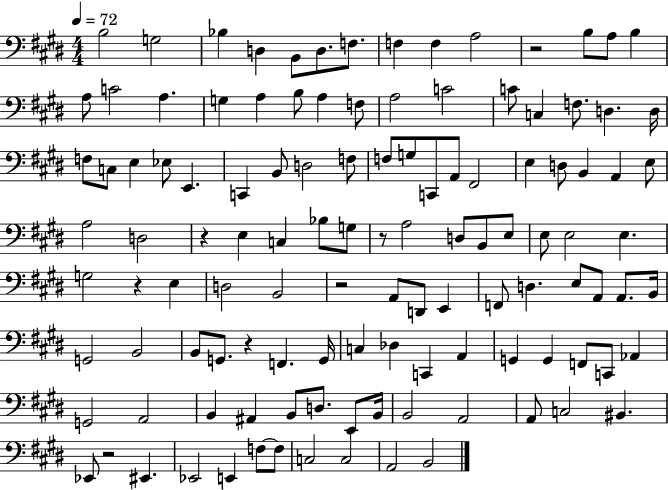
B3/h G3/h Bb3/q D3/q B2/e D3/e. F3/e. F3/q F3/q A3/h R/h B3/e A3/e B3/q A3/e C4/h A3/q. G3/q A3/q B3/e A3/q F3/e A3/h C4/h C4/e C3/q F3/e. D3/q. D3/s F3/e C3/e E3/q Eb3/e E2/q. C2/q B2/e D3/h F3/e F3/e G3/e C2/e A2/e F#2/h E3/q D3/e B2/q A2/q E3/e A3/h D3/h R/q E3/q C3/q Bb3/e G3/e R/e A3/h D3/e B2/e E3/e E3/e E3/h E3/q. G3/h R/q E3/q D3/h B2/h R/h A2/e D2/e E2/q F2/e D3/q. E3/e A2/e A2/e. B2/s G2/h B2/h B2/e G2/e. R/q F2/q. G2/s C3/q Db3/q C2/q A2/q G2/q G2/q F2/e C2/e Ab2/q G2/h A2/h B2/q A#2/q B2/e D3/e. E2/e B2/s B2/h A2/h A2/e C3/h B#2/q. Eb2/e R/h E#2/q. Eb2/h E2/q F3/e F3/e C3/h C3/h A2/h B2/h